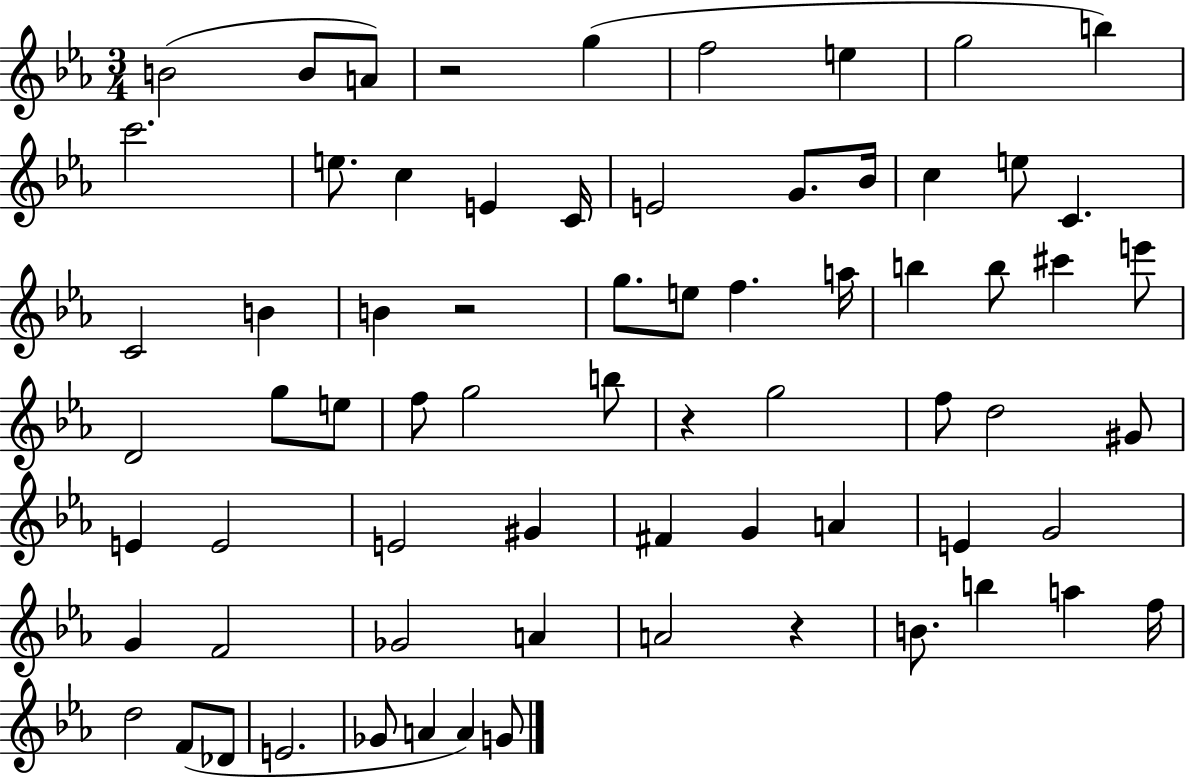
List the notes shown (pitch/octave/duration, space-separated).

B4/h B4/e A4/e R/h G5/q F5/h E5/q G5/h B5/q C6/h. E5/e. C5/q E4/q C4/s E4/h G4/e. Bb4/s C5/q E5/e C4/q. C4/h B4/q B4/q R/h G5/e. E5/e F5/q. A5/s B5/q B5/e C#6/q E6/e D4/h G5/e E5/e F5/e G5/h B5/e R/q G5/h F5/e D5/h G#4/e E4/q E4/h E4/h G#4/q F#4/q G4/q A4/q E4/q G4/h G4/q F4/h Gb4/h A4/q A4/h R/q B4/e. B5/q A5/q F5/s D5/h F4/e Db4/e E4/h. Gb4/e A4/q A4/q G4/e